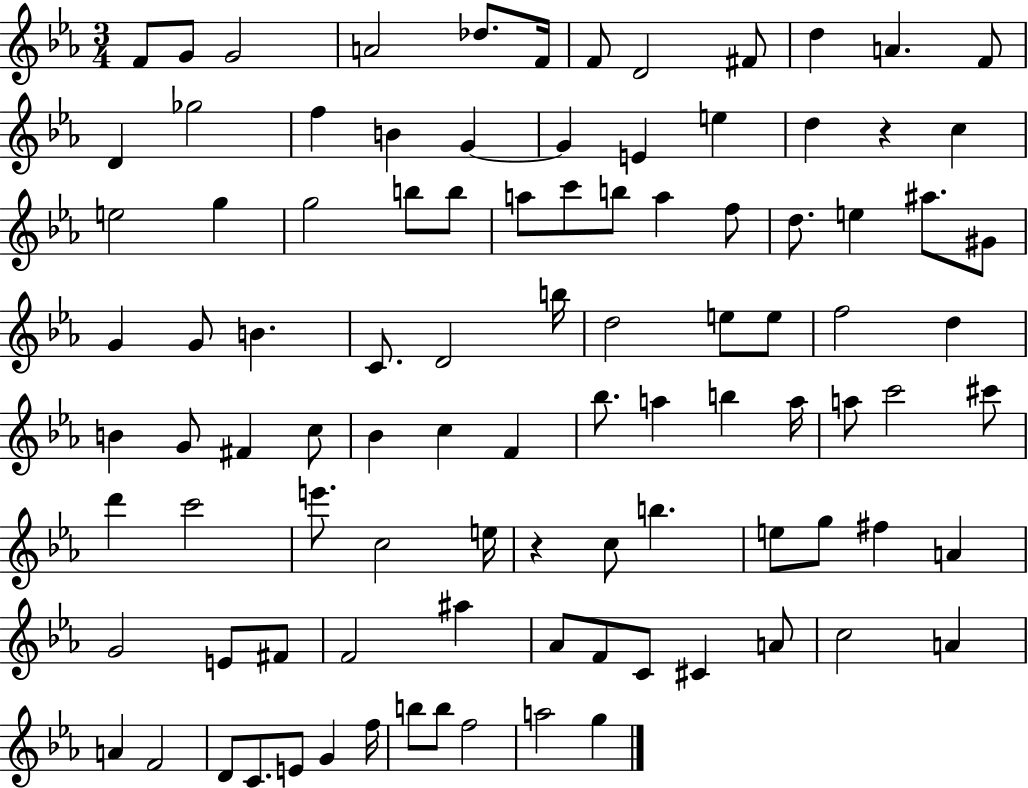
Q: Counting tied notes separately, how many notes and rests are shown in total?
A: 98